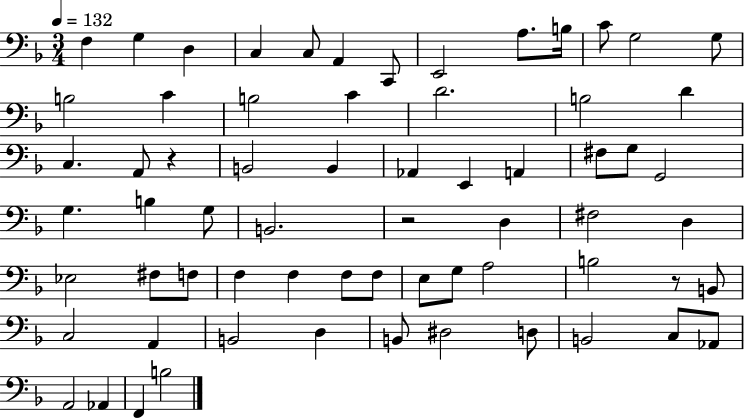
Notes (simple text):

F3/q G3/q D3/q C3/q C3/e A2/q C2/e E2/h A3/e. B3/s C4/e G3/h G3/e B3/h C4/q B3/h C4/q D4/h. B3/h D4/q C3/q. A2/e R/q B2/h B2/q Ab2/q E2/q A2/q F#3/e G3/e G2/h G3/q. B3/q G3/e B2/h. R/h D3/q F#3/h D3/q Eb3/h F#3/e F3/e F3/q F3/q F3/e F3/e E3/e G3/e A3/h B3/h R/e B2/e C3/h A2/q B2/h D3/q B2/e D#3/h D3/e B2/h C3/e Ab2/e A2/h Ab2/q F2/q B3/h